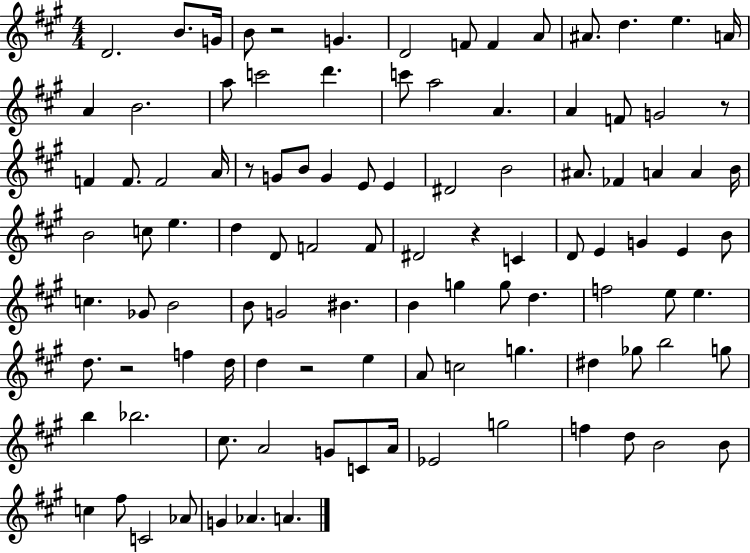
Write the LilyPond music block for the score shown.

{
  \clef treble
  \numericTimeSignature
  \time 4/4
  \key a \major
  d'2. b'8. g'16 | b'8 r2 g'4. | d'2 f'8 f'4 a'8 | ais'8. d''4. e''4. a'16 | \break a'4 b'2. | a''8 c'''2 d'''4. | c'''8 a''2 a'4. | a'4 f'8 g'2 r8 | \break f'4 f'8. f'2 a'16 | r8 g'8 b'8 g'4 e'8 e'4 | dis'2 b'2 | ais'8. fes'4 a'4 a'4 b'16 | \break b'2 c''8 e''4. | d''4 d'8 f'2 f'8 | dis'2 r4 c'4 | d'8 e'4 g'4 e'4 b'8 | \break c''4. ges'8 b'2 | b'8 g'2 bis'4. | b'4 g''4 g''8 d''4. | f''2 e''8 e''4. | \break d''8. r2 f''4 d''16 | d''4 r2 e''4 | a'8 c''2 g''4. | dis''4 ges''8 b''2 g''8 | \break b''4 bes''2. | cis''8. a'2 g'8 c'8 a'16 | ees'2 g''2 | f''4 d''8 b'2 b'8 | \break c''4 fis''8 c'2 aes'8 | g'4 aes'4. a'4. | \bar "|."
}